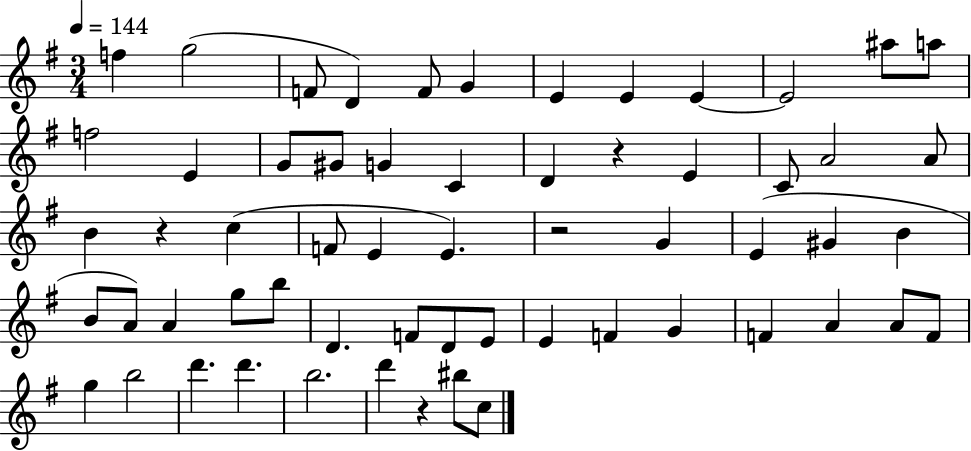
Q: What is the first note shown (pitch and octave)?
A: F5